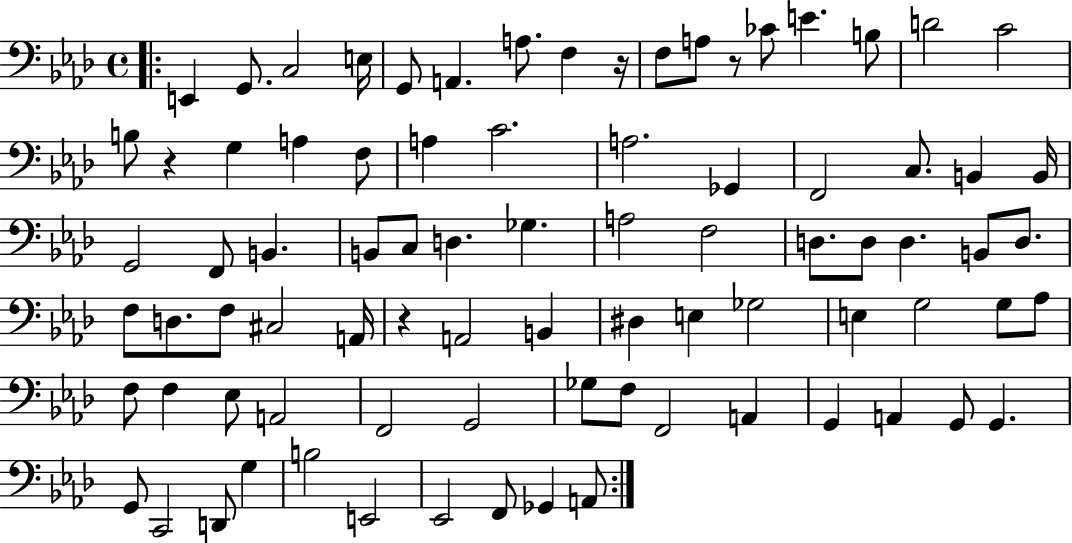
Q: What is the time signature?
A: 4/4